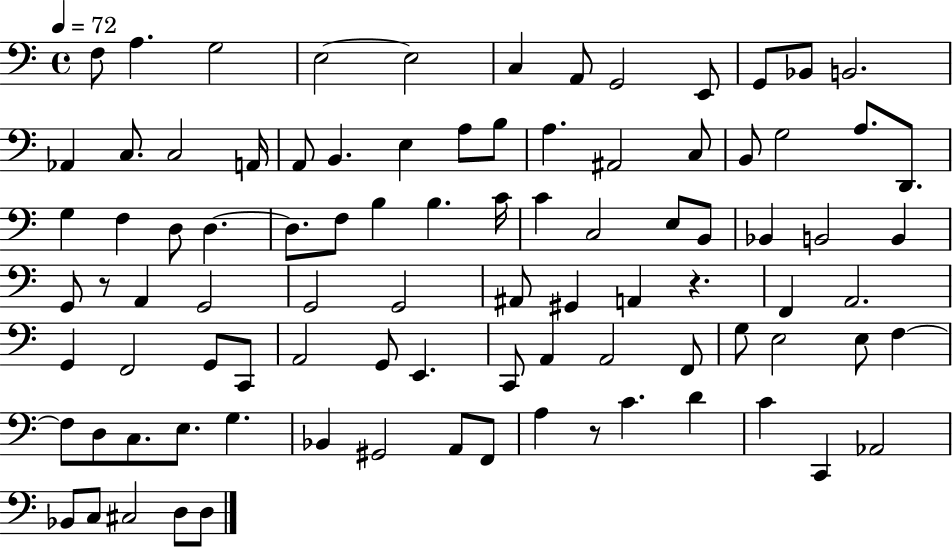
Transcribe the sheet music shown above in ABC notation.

X:1
T:
M:C
L:1/8
Q:1/4=72
K:C clef=bass
F, A,3 G,4 | E,4- E,4 | C,2 A,, G,,4 E,, | G,, _B,, =B,,6 |
_A,,2 C,3/2 C,4 =A,,/2 | A,, B,,3 E,2 A, B, | A,3 ^A,,4 C, | B,, G,4 A,3/2 D,,3/2 |
G,2 F,2 D, D,3- | D,3/2 F, B,2 B,3 C/2 | C2 C,4 E, B,, | _B,,2 =B,,4 =B,,2 |
G,, z A,,2 G,,4 | G,,4 G,,4 | ^A,, ^G,,2 =A,,2 z3 | F,,2 A,,6 |
G,,2 F,,4 G,, C,, | A,,4 G,, E,,3 | C,, A,,2 A,,4 F,, | G, E,4 E, F,2- |
F, D, C,3/2 E,3/2 G,3 | _B,,2 ^G,,4 A,, F,, | A,2 z C3 D2 | C2 C,,2 _A,,4 |
_B,, C, ^C,4 D, D, |]